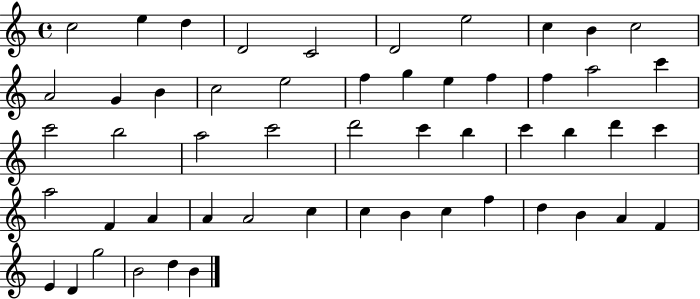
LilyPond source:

{
  \clef treble
  \time 4/4
  \defaultTimeSignature
  \key c \major
  c''2 e''4 d''4 | d'2 c'2 | d'2 e''2 | c''4 b'4 c''2 | \break a'2 g'4 b'4 | c''2 e''2 | f''4 g''4 e''4 f''4 | f''4 a''2 c'''4 | \break c'''2 b''2 | a''2 c'''2 | d'''2 c'''4 b''4 | c'''4 b''4 d'''4 c'''4 | \break a''2 f'4 a'4 | a'4 a'2 c''4 | c''4 b'4 c''4 f''4 | d''4 b'4 a'4 f'4 | \break e'4 d'4 g''2 | b'2 d''4 b'4 | \bar "|."
}